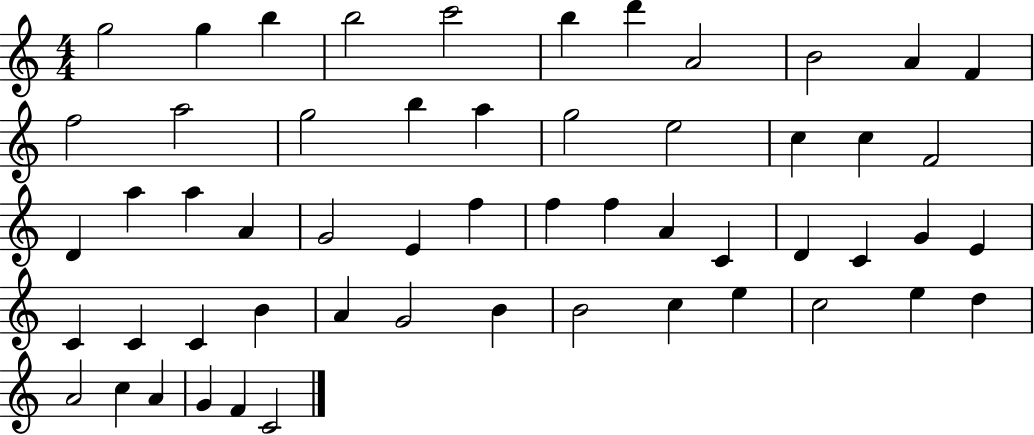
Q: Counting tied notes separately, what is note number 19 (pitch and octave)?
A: C5